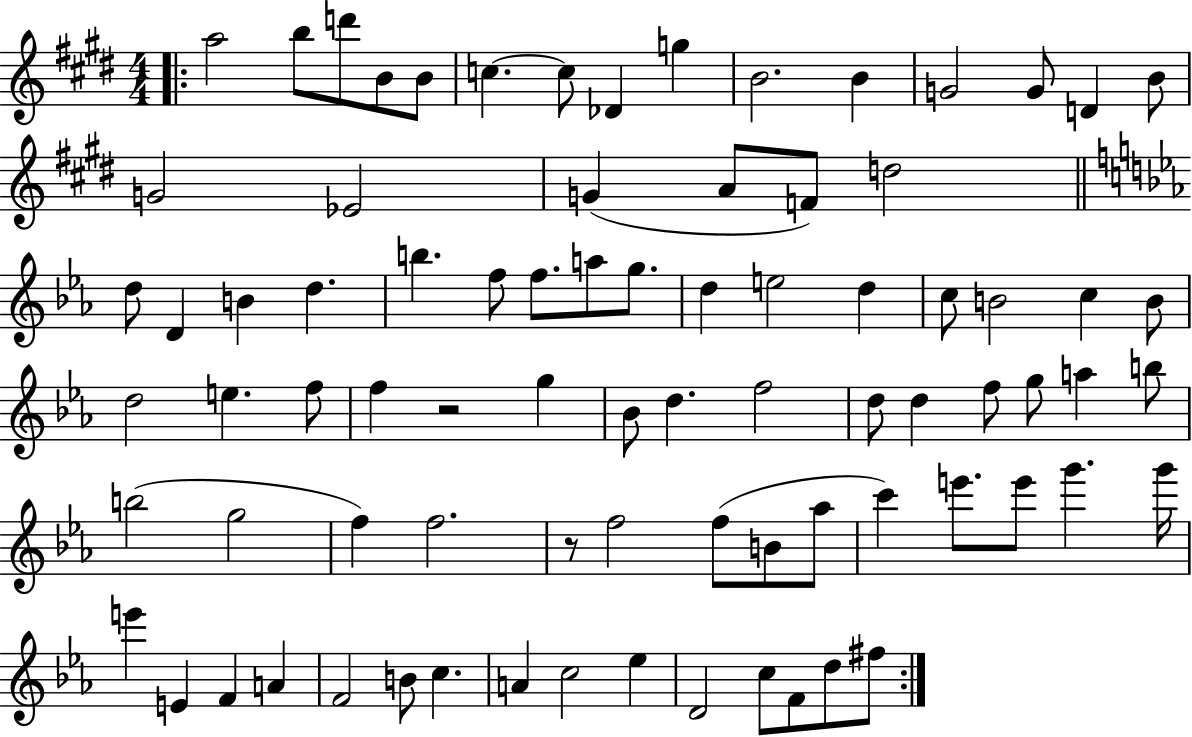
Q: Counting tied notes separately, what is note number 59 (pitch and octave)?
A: Ab5